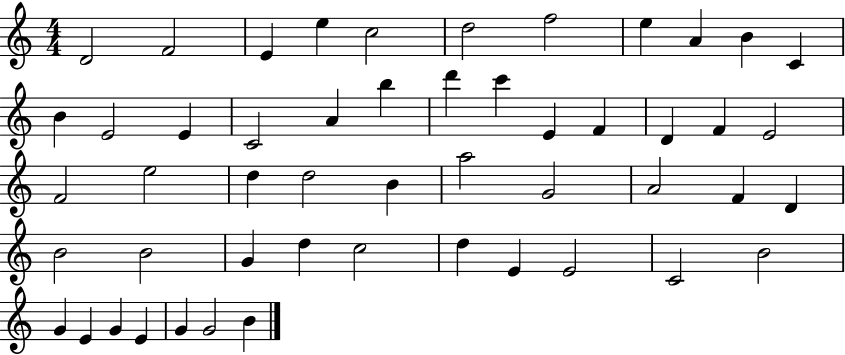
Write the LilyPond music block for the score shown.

{
  \clef treble
  \numericTimeSignature
  \time 4/4
  \key c \major
  d'2 f'2 | e'4 e''4 c''2 | d''2 f''2 | e''4 a'4 b'4 c'4 | \break b'4 e'2 e'4 | c'2 a'4 b''4 | d'''4 c'''4 e'4 f'4 | d'4 f'4 e'2 | \break f'2 e''2 | d''4 d''2 b'4 | a''2 g'2 | a'2 f'4 d'4 | \break b'2 b'2 | g'4 d''4 c''2 | d''4 e'4 e'2 | c'2 b'2 | \break g'4 e'4 g'4 e'4 | g'4 g'2 b'4 | \bar "|."
}